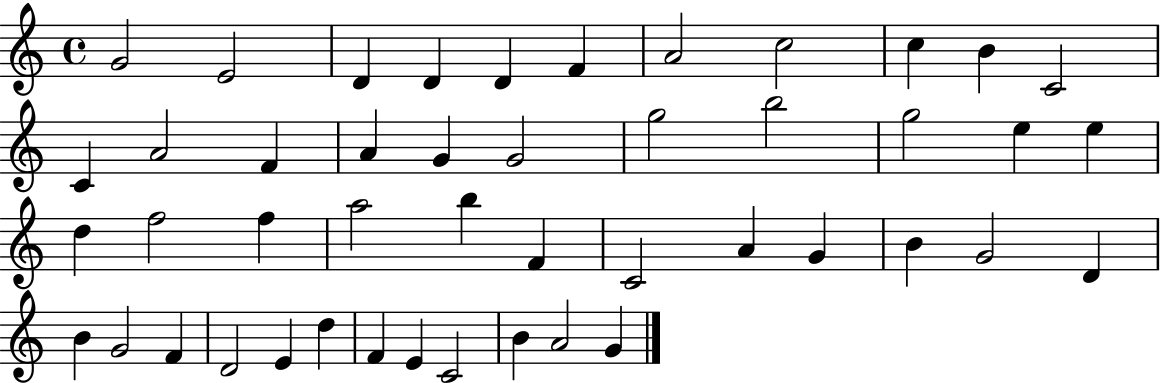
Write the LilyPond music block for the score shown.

{
  \clef treble
  \time 4/4
  \defaultTimeSignature
  \key c \major
  g'2 e'2 | d'4 d'4 d'4 f'4 | a'2 c''2 | c''4 b'4 c'2 | \break c'4 a'2 f'4 | a'4 g'4 g'2 | g''2 b''2 | g''2 e''4 e''4 | \break d''4 f''2 f''4 | a''2 b''4 f'4 | c'2 a'4 g'4 | b'4 g'2 d'4 | \break b'4 g'2 f'4 | d'2 e'4 d''4 | f'4 e'4 c'2 | b'4 a'2 g'4 | \break \bar "|."
}